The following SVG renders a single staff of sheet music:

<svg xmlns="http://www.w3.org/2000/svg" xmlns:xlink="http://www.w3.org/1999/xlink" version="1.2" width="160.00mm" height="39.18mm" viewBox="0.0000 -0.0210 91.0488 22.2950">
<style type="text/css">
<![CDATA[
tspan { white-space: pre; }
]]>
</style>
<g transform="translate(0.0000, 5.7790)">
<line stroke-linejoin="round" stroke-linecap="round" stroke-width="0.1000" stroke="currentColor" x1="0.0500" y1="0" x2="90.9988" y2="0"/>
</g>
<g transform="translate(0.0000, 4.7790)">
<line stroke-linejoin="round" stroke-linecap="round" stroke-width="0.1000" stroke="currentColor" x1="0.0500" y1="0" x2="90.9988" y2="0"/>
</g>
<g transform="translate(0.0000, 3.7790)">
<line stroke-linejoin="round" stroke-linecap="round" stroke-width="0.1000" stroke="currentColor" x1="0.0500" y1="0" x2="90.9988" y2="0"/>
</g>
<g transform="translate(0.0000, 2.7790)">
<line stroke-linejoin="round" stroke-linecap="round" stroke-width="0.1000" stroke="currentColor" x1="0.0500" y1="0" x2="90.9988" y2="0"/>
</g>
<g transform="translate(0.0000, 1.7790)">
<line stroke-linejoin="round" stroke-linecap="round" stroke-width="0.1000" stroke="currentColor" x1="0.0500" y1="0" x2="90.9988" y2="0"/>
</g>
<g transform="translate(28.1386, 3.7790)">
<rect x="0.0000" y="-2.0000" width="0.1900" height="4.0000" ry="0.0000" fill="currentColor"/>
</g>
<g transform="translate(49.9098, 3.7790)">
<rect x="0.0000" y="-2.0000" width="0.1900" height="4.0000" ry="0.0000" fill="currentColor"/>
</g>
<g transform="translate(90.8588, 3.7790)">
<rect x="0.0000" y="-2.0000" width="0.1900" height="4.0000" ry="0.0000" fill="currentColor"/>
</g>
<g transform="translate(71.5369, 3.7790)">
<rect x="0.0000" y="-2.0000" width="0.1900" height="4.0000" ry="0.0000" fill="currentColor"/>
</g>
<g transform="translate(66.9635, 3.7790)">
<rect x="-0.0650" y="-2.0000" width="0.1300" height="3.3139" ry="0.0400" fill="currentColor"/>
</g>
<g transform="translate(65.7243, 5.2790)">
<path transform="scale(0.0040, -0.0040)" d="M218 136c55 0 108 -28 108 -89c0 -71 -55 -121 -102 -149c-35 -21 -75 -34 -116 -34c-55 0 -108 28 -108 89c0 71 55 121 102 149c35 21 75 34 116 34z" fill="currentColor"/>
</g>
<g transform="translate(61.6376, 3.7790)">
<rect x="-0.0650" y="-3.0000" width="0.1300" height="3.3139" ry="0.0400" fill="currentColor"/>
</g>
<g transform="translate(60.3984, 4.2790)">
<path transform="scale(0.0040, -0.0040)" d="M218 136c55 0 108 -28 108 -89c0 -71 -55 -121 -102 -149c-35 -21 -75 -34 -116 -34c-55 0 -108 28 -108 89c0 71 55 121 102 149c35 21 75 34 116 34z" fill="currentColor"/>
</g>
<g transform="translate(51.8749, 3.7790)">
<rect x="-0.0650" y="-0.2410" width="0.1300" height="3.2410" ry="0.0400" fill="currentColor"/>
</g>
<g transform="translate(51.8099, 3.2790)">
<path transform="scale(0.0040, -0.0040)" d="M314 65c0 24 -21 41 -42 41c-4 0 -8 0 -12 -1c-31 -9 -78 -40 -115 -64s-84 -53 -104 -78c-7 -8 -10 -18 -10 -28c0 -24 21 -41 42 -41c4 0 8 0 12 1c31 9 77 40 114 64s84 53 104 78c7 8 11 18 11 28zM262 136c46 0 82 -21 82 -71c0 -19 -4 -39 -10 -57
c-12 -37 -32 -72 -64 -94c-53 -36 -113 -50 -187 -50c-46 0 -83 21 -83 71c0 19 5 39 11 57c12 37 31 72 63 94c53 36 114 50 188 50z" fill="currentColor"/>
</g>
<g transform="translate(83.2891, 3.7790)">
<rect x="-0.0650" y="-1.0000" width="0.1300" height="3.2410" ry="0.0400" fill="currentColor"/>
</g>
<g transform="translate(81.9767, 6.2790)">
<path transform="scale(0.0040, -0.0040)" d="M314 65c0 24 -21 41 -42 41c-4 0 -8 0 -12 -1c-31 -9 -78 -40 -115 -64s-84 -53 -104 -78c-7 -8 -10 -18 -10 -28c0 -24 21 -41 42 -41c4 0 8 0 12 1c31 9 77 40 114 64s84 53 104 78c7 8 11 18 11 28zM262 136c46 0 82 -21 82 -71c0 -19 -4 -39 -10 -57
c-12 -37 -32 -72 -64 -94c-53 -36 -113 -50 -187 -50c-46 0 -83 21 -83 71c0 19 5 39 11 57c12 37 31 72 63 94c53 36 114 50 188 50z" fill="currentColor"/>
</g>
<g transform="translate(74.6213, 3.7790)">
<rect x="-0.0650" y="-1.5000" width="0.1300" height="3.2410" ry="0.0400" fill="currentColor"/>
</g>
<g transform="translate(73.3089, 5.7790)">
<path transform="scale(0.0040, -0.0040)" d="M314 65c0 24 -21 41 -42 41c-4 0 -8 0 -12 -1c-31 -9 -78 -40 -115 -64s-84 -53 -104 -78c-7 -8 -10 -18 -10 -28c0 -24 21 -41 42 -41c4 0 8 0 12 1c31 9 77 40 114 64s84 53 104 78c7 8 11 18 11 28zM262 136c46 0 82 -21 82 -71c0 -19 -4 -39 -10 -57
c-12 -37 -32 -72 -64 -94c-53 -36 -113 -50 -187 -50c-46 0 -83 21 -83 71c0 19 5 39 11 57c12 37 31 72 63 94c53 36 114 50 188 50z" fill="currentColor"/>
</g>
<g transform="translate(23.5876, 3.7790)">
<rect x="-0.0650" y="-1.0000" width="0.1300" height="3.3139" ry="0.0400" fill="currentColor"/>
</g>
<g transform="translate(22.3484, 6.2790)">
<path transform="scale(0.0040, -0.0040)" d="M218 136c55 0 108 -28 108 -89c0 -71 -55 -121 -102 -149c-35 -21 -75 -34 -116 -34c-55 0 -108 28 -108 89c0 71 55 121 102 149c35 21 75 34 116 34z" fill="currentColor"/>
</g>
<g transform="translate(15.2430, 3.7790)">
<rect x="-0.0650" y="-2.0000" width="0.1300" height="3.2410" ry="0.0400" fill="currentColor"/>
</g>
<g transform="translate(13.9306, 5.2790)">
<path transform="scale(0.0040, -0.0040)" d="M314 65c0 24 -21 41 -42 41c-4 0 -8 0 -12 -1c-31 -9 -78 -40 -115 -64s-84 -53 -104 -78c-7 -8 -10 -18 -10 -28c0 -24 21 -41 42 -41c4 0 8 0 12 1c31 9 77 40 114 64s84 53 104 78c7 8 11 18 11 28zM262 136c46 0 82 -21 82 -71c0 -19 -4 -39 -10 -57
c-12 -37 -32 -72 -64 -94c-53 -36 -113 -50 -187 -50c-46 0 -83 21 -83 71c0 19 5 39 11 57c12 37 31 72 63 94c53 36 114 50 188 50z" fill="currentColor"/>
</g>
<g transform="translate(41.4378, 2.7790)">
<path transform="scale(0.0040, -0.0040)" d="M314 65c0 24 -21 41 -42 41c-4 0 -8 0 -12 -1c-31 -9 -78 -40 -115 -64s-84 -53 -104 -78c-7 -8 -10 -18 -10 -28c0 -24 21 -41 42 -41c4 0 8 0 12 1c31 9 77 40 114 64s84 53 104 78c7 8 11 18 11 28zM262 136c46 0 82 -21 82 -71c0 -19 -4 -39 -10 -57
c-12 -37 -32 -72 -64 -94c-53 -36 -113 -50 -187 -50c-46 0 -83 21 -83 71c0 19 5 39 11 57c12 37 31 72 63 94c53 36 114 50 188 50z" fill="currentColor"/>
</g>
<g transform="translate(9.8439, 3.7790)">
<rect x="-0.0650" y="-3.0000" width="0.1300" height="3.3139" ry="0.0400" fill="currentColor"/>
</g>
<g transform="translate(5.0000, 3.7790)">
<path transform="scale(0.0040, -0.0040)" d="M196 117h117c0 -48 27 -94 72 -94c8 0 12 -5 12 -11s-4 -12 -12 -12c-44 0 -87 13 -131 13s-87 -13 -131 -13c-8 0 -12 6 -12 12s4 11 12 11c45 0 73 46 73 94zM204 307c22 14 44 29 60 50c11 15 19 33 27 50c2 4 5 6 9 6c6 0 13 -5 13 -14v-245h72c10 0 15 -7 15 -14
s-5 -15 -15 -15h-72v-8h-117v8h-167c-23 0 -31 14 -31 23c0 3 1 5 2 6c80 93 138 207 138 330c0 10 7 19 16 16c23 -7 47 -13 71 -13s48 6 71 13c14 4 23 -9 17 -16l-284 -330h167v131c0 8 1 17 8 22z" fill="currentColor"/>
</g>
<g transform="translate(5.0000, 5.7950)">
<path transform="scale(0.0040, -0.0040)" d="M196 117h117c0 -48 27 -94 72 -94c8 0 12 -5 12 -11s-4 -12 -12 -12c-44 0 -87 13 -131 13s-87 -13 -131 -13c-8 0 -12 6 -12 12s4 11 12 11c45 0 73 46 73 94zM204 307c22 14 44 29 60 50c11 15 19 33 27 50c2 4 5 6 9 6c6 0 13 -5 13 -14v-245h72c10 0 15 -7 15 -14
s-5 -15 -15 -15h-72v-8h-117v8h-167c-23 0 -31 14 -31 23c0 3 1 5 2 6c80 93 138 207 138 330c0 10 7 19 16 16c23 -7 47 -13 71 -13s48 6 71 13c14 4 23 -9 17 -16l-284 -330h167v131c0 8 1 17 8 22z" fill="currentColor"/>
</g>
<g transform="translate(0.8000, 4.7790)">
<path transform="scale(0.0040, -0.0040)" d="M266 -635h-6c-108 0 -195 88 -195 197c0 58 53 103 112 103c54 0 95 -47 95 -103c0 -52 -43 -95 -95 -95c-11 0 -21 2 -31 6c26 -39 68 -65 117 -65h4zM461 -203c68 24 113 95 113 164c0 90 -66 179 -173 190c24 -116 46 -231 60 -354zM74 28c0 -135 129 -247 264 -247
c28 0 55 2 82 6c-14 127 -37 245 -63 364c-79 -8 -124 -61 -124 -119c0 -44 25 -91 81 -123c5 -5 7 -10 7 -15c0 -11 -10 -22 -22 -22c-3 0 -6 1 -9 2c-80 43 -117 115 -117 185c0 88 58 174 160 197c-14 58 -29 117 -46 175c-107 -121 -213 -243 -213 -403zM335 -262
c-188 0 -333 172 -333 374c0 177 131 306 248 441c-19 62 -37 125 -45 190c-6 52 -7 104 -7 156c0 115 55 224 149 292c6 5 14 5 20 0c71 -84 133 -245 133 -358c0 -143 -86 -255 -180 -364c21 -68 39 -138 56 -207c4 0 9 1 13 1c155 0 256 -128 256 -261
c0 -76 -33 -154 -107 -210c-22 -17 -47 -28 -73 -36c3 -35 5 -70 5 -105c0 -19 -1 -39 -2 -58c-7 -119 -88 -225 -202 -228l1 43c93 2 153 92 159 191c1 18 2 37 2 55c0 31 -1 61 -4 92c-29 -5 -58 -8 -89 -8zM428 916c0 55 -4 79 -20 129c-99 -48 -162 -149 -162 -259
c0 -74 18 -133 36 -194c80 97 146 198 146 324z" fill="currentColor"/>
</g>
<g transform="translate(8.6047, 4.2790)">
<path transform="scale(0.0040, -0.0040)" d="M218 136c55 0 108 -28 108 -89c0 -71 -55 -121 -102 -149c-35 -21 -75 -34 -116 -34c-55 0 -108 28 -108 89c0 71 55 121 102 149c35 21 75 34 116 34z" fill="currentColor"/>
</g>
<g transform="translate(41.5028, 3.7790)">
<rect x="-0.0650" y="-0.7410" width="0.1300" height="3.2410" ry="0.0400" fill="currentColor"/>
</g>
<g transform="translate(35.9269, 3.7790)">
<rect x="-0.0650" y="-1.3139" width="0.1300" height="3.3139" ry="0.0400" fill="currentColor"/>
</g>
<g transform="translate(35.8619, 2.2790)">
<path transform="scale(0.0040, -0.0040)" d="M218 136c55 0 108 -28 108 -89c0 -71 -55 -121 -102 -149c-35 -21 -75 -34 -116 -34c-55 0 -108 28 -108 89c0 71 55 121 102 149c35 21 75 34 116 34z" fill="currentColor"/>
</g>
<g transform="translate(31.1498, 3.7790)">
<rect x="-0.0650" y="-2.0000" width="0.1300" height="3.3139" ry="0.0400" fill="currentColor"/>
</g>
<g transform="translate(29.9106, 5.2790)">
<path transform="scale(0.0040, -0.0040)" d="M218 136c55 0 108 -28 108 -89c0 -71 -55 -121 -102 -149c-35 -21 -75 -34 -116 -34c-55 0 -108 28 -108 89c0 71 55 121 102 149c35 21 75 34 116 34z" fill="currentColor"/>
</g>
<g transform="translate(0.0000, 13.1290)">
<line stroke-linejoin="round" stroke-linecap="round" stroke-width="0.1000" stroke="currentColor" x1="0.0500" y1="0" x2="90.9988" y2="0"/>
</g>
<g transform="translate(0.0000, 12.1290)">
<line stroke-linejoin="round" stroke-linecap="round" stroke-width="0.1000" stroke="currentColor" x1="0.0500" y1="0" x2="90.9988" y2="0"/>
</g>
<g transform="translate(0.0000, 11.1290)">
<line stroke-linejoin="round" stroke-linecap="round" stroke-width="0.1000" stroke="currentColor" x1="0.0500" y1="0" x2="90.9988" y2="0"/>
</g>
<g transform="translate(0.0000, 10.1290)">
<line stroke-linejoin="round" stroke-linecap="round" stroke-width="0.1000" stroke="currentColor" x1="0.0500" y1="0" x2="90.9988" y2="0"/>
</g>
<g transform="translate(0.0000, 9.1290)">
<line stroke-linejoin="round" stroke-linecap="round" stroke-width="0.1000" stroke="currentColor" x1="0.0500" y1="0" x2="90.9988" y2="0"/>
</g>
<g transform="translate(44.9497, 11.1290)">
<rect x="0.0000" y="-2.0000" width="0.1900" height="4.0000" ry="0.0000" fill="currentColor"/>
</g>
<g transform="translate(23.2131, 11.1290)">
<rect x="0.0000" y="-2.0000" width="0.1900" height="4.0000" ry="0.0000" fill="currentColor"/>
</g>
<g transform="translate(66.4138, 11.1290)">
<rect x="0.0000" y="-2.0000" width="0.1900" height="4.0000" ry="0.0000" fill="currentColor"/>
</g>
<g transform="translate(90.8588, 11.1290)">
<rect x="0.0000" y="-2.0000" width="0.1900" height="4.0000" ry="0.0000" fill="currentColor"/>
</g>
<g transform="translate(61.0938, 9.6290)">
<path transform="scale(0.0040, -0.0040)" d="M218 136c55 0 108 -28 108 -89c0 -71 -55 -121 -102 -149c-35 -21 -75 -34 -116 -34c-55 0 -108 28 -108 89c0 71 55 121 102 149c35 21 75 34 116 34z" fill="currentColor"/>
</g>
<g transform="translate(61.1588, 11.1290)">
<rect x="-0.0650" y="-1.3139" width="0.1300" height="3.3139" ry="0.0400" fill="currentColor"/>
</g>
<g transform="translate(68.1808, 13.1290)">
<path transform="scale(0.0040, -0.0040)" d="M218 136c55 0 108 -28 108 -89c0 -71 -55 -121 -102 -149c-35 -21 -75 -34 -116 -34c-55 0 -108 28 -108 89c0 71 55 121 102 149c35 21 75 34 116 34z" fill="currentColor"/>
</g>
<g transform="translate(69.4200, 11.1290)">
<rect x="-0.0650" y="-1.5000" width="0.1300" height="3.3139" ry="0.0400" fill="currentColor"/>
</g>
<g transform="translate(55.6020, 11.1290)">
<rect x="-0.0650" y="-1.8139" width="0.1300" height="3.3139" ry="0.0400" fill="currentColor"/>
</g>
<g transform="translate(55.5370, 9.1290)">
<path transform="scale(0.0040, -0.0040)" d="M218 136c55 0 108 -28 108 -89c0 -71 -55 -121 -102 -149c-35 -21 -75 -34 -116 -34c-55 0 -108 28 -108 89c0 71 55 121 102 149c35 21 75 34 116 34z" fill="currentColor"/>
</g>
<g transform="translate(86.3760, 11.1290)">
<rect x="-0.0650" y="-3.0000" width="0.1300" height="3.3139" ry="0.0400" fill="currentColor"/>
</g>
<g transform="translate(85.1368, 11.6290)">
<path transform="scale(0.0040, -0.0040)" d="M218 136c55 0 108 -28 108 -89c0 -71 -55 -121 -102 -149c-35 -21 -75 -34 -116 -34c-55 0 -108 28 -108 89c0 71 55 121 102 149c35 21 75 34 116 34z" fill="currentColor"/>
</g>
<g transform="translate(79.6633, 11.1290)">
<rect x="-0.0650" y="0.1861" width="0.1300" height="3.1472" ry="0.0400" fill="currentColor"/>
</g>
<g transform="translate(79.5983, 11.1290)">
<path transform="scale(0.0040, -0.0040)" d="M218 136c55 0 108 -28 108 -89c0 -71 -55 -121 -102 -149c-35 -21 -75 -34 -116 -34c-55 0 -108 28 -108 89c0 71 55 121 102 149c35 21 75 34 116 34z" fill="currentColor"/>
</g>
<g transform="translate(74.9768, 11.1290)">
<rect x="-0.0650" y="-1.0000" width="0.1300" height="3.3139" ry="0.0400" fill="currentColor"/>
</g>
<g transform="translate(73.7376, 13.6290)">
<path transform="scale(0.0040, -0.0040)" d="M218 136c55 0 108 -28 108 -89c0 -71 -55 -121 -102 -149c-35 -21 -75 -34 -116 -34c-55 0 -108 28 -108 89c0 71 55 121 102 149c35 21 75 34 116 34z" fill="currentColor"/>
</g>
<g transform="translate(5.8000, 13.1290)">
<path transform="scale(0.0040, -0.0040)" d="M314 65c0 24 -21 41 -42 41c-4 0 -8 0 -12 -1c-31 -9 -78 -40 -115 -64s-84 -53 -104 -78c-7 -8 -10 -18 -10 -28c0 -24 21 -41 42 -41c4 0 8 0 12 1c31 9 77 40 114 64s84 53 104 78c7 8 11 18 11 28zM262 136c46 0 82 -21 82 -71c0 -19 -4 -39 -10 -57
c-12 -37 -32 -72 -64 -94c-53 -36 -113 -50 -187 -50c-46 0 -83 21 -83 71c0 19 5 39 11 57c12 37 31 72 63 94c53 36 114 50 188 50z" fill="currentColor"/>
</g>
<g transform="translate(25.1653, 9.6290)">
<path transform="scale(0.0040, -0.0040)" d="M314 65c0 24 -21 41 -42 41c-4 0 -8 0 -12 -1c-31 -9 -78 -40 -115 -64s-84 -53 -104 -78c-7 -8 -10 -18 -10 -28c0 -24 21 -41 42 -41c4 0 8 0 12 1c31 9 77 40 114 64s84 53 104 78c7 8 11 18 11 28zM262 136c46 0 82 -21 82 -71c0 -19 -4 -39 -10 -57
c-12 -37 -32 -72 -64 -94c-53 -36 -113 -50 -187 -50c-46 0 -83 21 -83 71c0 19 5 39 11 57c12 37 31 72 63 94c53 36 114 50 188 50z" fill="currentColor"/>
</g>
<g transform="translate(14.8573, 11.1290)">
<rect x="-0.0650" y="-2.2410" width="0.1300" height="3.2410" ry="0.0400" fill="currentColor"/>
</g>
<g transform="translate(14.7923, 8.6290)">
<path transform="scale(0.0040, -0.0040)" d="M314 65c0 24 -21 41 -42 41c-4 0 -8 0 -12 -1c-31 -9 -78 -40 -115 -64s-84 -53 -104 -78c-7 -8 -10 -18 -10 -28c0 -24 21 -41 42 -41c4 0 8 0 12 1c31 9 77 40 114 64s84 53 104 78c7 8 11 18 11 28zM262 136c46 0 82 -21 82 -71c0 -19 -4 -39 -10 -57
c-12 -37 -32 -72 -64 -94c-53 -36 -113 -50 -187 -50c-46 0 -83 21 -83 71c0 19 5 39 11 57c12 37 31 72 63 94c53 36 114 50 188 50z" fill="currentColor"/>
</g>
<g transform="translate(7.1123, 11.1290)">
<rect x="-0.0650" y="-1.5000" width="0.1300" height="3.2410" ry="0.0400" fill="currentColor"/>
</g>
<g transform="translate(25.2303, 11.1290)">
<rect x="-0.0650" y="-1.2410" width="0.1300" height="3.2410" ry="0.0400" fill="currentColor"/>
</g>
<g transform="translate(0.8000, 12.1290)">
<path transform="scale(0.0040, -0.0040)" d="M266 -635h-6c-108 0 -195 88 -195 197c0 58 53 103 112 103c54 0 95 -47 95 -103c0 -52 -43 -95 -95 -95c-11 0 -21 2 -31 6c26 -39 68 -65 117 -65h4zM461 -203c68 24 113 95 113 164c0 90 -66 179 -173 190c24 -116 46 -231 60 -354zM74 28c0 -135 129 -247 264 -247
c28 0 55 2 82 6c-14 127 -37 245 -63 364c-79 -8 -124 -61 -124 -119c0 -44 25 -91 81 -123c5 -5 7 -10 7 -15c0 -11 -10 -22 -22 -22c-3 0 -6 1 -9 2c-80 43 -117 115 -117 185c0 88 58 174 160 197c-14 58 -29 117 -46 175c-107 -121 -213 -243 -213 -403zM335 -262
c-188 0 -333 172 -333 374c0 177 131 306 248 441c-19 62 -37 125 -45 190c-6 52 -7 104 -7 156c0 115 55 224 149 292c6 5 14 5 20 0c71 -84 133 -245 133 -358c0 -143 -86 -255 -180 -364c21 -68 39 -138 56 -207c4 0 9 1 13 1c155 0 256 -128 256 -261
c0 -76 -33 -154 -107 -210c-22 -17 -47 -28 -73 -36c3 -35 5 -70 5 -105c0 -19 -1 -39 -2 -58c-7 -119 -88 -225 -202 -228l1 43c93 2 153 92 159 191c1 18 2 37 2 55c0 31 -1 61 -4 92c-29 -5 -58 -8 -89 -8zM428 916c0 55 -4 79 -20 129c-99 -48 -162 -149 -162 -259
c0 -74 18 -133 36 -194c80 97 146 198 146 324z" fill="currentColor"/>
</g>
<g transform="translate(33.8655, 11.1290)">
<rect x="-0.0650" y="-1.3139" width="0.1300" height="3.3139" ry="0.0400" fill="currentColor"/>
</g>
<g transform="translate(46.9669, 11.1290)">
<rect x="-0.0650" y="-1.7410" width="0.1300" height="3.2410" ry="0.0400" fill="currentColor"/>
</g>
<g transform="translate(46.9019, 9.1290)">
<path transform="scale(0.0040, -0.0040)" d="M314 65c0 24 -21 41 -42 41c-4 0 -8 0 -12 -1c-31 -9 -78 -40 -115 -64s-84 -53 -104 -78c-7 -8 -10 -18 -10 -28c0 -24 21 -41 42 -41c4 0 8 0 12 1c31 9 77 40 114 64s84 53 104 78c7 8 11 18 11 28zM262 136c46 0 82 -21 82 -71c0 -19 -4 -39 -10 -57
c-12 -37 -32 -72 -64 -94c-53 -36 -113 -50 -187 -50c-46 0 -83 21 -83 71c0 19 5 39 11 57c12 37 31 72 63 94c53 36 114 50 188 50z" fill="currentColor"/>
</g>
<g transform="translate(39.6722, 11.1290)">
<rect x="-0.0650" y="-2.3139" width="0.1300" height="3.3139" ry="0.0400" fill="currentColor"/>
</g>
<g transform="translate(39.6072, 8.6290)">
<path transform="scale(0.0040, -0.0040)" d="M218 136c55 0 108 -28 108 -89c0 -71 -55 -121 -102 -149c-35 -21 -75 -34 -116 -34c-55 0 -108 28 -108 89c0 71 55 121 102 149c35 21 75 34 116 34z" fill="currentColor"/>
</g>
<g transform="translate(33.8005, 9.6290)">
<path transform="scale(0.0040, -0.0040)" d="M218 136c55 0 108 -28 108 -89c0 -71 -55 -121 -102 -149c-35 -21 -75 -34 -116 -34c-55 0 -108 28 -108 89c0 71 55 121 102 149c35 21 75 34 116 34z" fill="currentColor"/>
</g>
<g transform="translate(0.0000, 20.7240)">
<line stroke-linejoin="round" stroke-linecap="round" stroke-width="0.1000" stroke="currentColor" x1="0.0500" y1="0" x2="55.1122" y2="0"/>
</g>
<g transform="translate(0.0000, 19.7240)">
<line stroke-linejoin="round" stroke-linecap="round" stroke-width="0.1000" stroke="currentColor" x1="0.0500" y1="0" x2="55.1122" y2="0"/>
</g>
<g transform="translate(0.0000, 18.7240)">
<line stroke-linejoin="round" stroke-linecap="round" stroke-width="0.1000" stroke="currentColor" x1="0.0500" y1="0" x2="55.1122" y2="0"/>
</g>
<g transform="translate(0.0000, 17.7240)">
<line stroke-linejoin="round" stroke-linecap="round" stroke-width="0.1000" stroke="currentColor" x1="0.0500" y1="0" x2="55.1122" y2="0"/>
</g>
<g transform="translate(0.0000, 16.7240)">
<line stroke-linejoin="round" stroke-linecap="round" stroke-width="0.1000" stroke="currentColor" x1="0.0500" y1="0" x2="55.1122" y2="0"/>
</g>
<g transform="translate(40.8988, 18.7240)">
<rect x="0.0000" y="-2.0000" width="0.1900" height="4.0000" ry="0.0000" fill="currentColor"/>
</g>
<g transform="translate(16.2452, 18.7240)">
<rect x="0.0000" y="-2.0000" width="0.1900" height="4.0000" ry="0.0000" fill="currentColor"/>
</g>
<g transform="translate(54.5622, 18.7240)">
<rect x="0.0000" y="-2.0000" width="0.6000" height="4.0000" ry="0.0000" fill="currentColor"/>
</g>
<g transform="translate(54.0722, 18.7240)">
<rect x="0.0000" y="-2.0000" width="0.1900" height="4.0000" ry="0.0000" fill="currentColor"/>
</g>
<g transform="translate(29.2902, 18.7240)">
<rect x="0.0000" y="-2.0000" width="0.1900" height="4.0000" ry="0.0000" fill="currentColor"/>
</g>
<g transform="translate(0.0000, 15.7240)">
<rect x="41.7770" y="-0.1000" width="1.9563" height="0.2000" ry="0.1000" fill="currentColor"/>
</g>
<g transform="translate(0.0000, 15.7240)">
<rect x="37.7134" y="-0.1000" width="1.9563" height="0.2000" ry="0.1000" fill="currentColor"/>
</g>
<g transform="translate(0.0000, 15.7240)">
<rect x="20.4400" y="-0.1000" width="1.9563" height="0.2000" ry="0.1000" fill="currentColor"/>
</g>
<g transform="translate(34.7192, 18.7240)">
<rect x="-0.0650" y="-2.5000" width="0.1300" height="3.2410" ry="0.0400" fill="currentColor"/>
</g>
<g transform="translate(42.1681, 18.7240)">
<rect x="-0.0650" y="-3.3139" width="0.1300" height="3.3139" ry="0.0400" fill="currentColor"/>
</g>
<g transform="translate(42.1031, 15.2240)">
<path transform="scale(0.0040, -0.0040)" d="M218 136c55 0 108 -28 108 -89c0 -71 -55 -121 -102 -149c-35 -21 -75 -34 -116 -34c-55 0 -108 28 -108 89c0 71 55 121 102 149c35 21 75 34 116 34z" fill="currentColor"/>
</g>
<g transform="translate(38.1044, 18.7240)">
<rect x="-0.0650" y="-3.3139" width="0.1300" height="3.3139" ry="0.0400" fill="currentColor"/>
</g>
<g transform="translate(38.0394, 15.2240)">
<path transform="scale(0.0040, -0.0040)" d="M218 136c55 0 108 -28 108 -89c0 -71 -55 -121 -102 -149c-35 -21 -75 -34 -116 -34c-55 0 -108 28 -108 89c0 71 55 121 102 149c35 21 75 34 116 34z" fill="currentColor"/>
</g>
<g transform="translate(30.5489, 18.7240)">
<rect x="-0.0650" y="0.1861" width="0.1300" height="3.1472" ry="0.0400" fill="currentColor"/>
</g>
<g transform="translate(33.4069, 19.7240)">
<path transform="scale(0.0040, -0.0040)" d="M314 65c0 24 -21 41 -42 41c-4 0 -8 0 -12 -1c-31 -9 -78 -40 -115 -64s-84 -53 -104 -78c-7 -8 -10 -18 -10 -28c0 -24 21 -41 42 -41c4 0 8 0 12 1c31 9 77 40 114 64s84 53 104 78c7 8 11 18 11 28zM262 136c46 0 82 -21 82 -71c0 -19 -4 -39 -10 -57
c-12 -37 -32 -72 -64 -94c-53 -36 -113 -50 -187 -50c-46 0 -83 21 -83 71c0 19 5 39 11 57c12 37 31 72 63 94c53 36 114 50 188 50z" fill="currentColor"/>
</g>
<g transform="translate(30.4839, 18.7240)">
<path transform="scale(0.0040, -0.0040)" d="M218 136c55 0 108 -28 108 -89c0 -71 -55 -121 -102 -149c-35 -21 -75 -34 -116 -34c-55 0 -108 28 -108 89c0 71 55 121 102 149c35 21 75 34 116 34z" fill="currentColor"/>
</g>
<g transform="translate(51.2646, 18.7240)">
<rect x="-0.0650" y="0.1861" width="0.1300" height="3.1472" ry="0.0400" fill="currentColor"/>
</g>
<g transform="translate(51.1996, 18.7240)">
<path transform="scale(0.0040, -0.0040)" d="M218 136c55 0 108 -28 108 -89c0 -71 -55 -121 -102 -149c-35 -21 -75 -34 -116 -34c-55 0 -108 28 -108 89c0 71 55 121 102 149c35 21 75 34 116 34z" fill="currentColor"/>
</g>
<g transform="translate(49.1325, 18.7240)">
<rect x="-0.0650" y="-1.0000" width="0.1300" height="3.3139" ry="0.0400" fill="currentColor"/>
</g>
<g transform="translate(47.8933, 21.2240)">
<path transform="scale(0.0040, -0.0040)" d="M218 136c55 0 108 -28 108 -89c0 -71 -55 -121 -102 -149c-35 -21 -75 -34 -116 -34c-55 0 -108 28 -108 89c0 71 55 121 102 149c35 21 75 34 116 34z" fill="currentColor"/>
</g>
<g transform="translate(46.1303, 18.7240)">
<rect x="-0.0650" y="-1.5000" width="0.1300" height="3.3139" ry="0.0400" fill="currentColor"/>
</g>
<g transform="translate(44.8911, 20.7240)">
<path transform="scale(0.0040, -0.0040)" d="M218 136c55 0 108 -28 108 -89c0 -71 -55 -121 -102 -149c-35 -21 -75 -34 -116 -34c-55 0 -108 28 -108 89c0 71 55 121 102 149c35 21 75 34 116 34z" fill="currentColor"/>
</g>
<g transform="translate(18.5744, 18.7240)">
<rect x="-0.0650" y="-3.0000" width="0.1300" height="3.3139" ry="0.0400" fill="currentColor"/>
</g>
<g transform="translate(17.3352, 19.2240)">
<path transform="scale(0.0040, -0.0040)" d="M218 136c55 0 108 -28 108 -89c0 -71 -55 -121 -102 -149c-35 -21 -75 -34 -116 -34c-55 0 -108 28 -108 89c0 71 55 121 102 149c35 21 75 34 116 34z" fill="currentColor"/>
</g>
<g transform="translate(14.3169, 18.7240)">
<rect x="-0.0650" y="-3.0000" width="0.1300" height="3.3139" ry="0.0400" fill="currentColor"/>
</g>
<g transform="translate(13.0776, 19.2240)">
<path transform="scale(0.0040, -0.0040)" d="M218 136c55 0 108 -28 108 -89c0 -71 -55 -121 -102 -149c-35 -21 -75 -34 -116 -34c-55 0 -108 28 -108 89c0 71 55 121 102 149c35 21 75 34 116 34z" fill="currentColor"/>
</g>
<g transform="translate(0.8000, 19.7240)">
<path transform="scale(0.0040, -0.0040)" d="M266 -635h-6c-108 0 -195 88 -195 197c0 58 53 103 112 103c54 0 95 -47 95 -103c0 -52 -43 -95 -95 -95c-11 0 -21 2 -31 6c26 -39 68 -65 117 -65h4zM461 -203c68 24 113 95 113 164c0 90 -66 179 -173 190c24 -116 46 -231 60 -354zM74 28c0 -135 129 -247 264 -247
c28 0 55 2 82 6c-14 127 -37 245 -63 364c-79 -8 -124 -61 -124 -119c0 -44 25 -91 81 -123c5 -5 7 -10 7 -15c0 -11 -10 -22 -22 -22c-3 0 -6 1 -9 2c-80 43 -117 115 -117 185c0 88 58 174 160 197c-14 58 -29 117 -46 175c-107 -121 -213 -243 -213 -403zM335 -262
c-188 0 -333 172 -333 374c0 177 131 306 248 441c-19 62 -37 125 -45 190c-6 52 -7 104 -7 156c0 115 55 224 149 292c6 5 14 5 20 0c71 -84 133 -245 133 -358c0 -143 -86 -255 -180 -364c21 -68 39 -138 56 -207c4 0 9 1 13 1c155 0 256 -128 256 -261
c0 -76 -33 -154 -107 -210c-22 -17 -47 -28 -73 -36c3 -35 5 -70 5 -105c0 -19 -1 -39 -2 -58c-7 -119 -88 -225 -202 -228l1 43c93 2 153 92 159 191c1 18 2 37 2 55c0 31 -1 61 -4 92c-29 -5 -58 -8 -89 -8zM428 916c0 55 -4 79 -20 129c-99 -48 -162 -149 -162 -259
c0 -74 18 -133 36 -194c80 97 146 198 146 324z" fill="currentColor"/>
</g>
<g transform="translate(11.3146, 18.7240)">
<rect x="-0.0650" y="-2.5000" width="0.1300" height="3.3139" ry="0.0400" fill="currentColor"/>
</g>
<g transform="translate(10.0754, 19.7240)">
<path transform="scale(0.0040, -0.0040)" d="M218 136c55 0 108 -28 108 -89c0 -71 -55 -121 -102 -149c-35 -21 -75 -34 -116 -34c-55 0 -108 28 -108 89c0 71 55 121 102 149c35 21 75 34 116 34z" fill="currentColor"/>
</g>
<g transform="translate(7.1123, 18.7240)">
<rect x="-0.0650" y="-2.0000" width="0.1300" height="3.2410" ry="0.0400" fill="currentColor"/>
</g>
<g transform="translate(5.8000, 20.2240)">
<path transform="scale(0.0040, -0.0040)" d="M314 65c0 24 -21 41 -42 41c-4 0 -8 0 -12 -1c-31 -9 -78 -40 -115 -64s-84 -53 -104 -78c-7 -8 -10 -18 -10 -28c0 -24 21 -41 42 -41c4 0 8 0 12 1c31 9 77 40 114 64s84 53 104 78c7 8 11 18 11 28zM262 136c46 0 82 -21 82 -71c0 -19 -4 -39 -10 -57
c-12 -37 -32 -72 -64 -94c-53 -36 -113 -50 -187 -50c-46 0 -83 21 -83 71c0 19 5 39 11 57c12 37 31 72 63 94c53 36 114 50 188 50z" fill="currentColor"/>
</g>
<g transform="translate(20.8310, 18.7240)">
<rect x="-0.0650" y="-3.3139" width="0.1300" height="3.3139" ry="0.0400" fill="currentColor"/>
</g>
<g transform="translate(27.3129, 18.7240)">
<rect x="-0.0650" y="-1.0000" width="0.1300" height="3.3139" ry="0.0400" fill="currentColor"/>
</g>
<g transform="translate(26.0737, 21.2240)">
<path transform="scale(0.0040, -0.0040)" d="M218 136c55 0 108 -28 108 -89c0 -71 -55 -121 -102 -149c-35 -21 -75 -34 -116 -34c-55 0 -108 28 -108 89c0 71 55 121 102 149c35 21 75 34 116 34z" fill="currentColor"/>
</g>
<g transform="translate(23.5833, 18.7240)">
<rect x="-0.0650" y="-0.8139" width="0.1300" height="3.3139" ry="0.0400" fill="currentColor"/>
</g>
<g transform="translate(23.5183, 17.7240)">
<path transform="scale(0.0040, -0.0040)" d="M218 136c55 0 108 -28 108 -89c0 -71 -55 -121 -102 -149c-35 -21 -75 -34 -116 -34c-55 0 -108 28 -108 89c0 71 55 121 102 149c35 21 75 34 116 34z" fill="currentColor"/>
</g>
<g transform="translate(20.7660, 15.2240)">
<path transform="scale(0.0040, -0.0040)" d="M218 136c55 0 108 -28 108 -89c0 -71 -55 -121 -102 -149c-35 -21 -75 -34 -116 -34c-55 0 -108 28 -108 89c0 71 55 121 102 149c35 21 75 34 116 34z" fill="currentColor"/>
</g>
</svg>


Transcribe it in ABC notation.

X:1
T:
M:4/4
L:1/8
K:C
A2 F4 D2 | F2 e2 d4 | c4 A2 F2 | E4 D4 |
E4 g4 | e4 e2 g2 | f4 f2 e2 | E2 D2 B2 A2 |
F4 G2 A2 | A2 b2 d2 D2 | B2 G4 b2 | b2 E2 D2 B2 |]